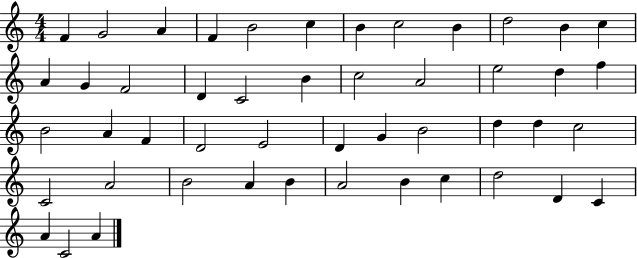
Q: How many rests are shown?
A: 0